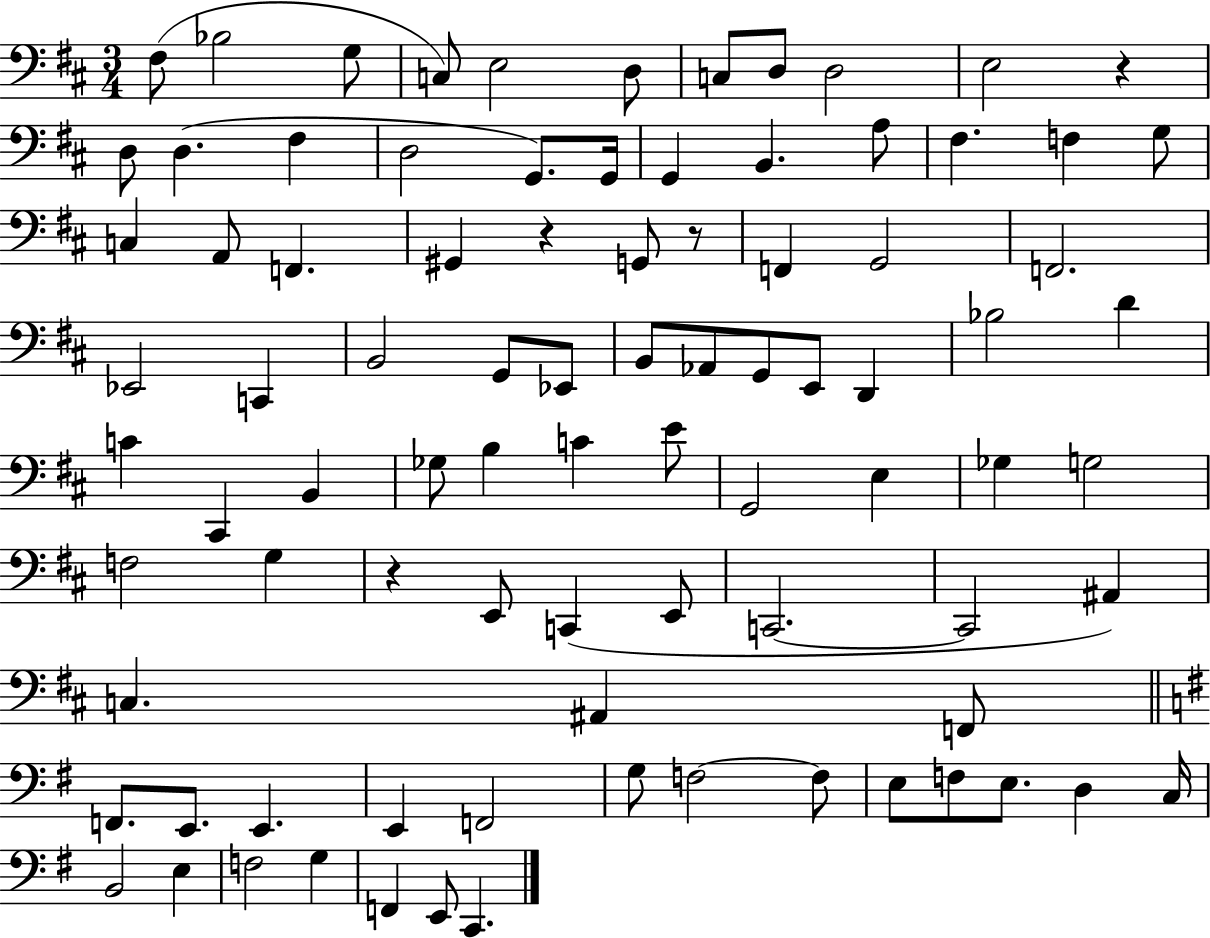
X:1
T:
M:3/4
L:1/8
K:D clef=bass
(F, _B,4 G, | =C,) E,4 D, | =C, D, D,4 | E,4 z2 |
D, (D,3 F,2 | D,4 G,,3/2) G,,/2 | G,,2 B,,3 A, | F,3 =F,2 G, |
=C,2 A,, =F,,3 | ^G,,2 z2 =G,, z | =F,,2 G,,4 | =F,,6 |
_E,,4 =C,,2 | B,,4 G,, _E,, | B,, _A,, G,, E,, D,,2 | _B,4 D2 |
=C2 ^C,,2 B,,2 | _G, B,2 =C2 E | G,,4 E,2 | _G,2 =G,4 |
=F,4 G,2 | z2 E,, (=C,,2 E,, | =C,,6- | =C,,4 ^A,,2) |
=C,3 ^A,,2 =F,, ||
K:Em clef=bass
=F,,3/2 E,,3/2 E,,3 | E,,2 =F,,4 | G, =F,4- =F, | E, =F, E,3/2 D,2 C,/2 |
B,,4 E,2 | =F,4 G,2 | =F,,2 E,, C,,3 |]